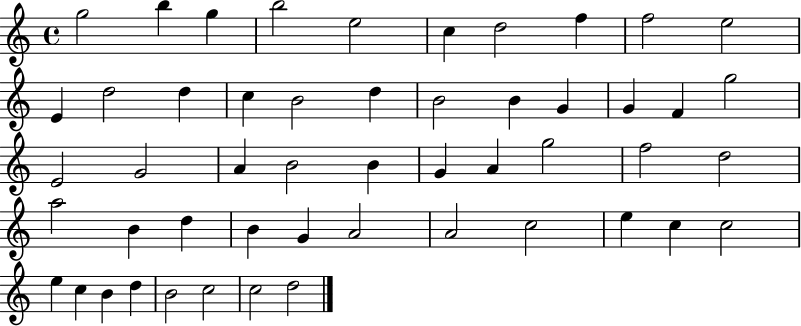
{
  \clef treble
  \time 4/4
  \defaultTimeSignature
  \key c \major
  g''2 b''4 g''4 | b''2 e''2 | c''4 d''2 f''4 | f''2 e''2 | \break e'4 d''2 d''4 | c''4 b'2 d''4 | b'2 b'4 g'4 | g'4 f'4 g''2 | \break e'2 g'2 | a'4 b'2 b'4 | g'4 a'4 g''2 | f''2 d''2 | \break a''2 b'4 d''4 | b'4 g'4 a'2 | a'2 c''2 | e''4 c''4 c''2 | \break e''4 c''4 b'4 d''4 | b'2 c''2 | c''2 d''2 | \bar "|."
}